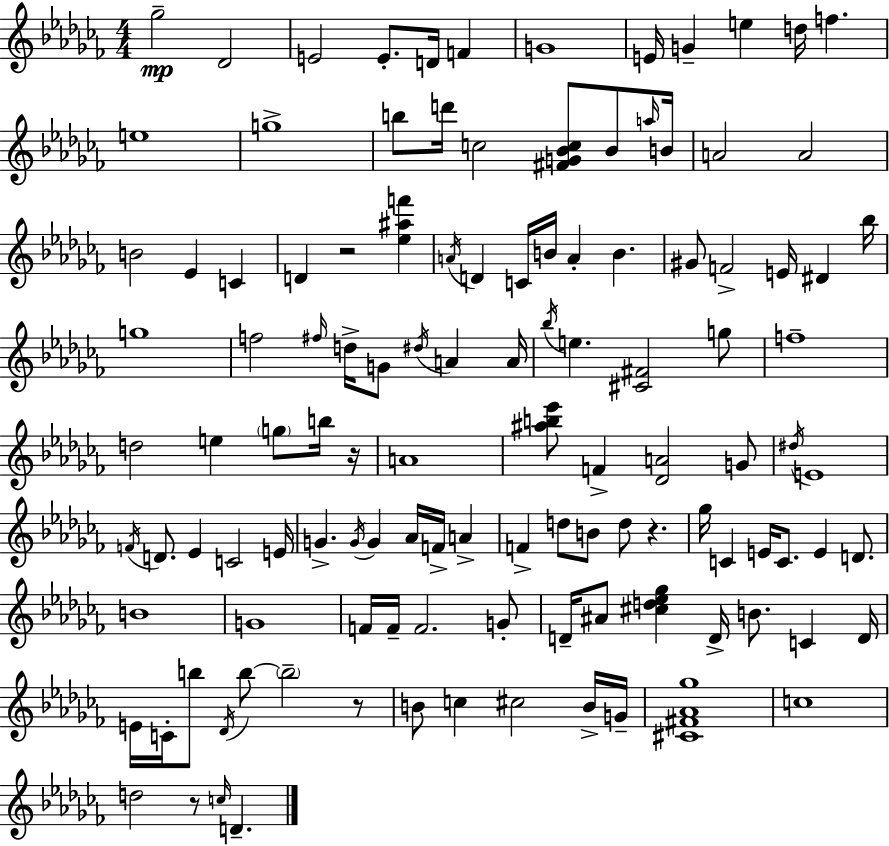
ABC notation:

X:1
T:
M:4/4
L:1/8
K:Abm
!mp!!tenuto!g4 D4 | =E4 .=E3/2 =D/2 =F2 | =G8 | =E/2 !tenuto!=G2 =e2 =d/2 =f3 |
=e8 | !accent!=g8 | =b =d'/2 =c4 [^F=G_B=c] _B {=a/2} =B/2 | =A4 =A4 |
=B4 E2 =C2 | =D2 z4 [e^a=f']2 | {/=A/2} =D2 =C/2 =B/2 .=A2 =B3 | ^G !accent!=F4 =E/2 ^D2 b/2 |
=g8 | =f4 {^f/2} !accent!=d/2 =G {/^d/2} =A2 =A/2 | {/b/2} =e3 [^C^F]4 =g | !tenuto!=f8 |
=d4 =e2 =g =b/2 z/2 | =A8 | [^a=be'] !accent!=F2 [D=A]4 =G | {/^d/2} =E8 |
{/=F/2} =D3/2 E2 =C4 =E/2 | !accent!=G3 {/=G/2} =G2 A/2 !accent!=F/2 !accent!=A2 | !accent!=F2 =d =B =d z3 | g/2 =C2 =E/2 =C3/2 =E2 =D3/2 |
=B8 | =G8 | =F/2 !tenuto!=F/2 =F6 .=G | !tenuto!=D/2 ^A [^c=deg]2 !accent!=D/2 =B3/2 =C2 =D/2 |
=E/2 .=C/2 =b {/D/2} =b- !tenuto!=b4 z | =B =c2 ^c4 !accent!=B/2 !tenuto!=G/2 | [^C^FAg]8 | =c8 |
=d4 z {=c/2} !tenuto!=D3 |]